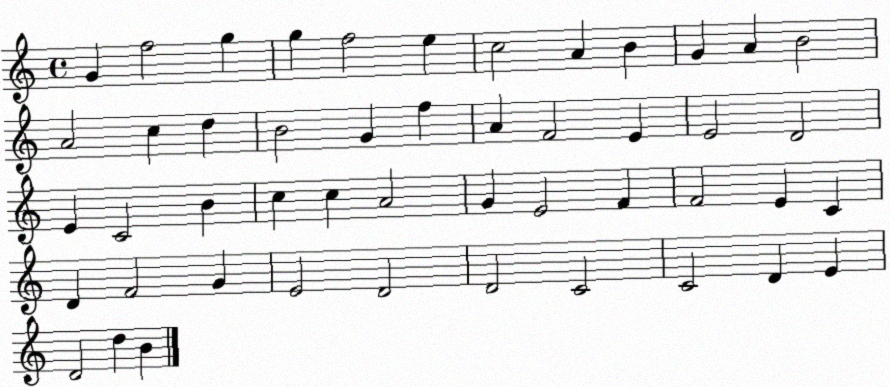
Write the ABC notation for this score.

X:1
T:
M:C
L:1/8
K:C
G2 f4 g2 | g2 f4 e2 | c4 A2 B2 | G2 A2 B4 |
A4 c2 d2 | B4 G2 f2 | A2 F4 E2 | E4 D4 |
E2 C4 B2 | c2 c2 A4 | G2 E4 F2 | F4 E2 C2 |
D2 F4 G2 | E4 D4 | D4 C4 | C4 D2 E2 |
D4 d2 B2 |]